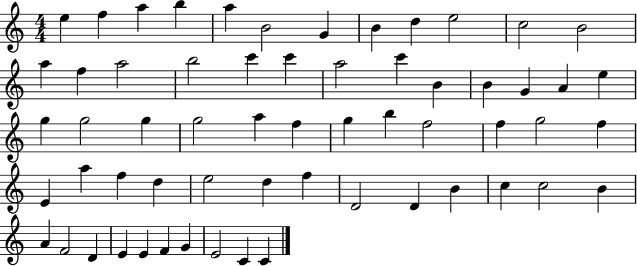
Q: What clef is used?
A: treble